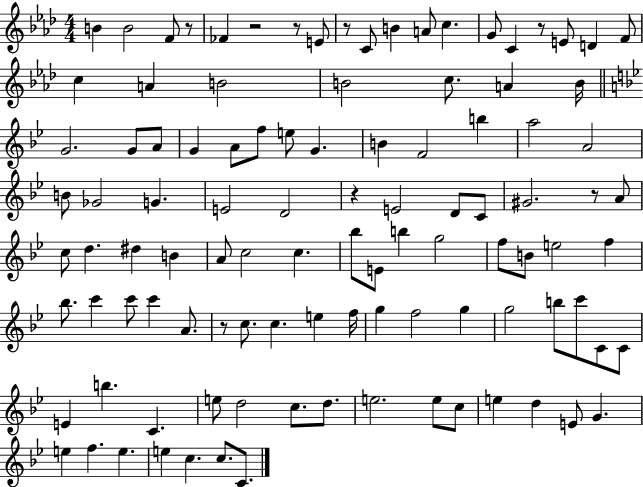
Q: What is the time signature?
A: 4/4